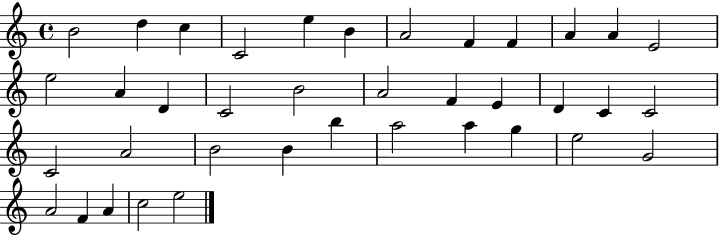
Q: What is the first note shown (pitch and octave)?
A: B4